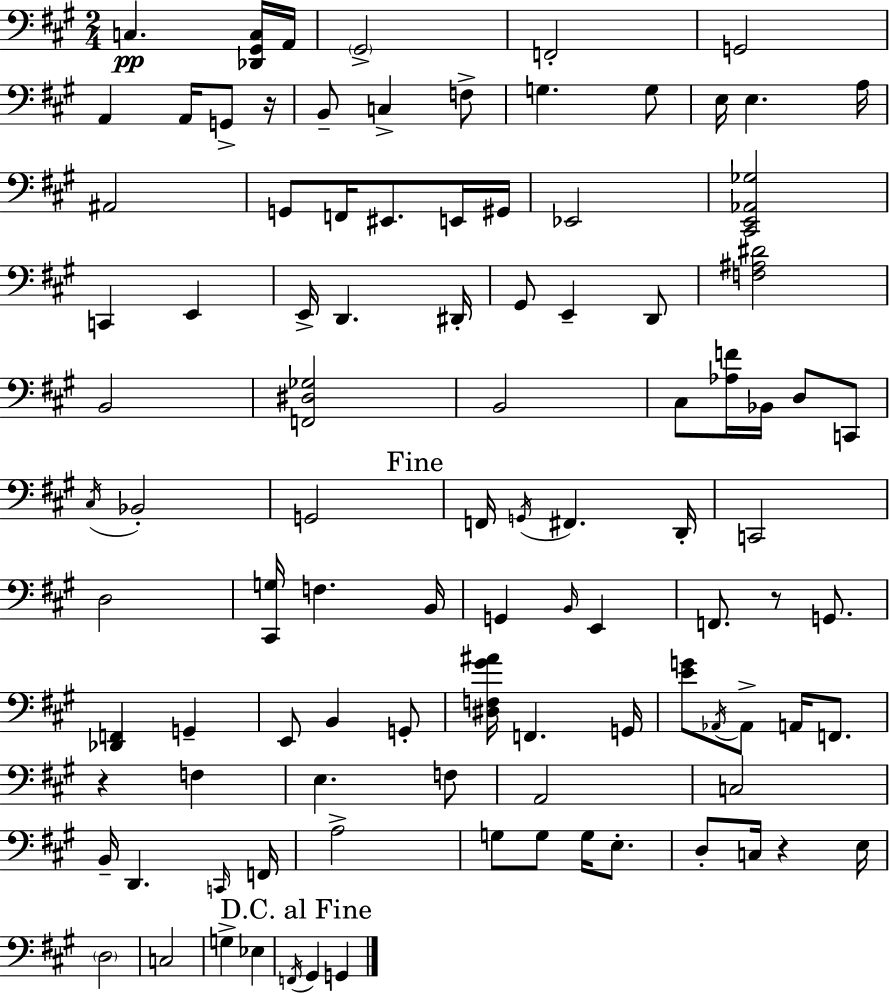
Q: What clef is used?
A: bass